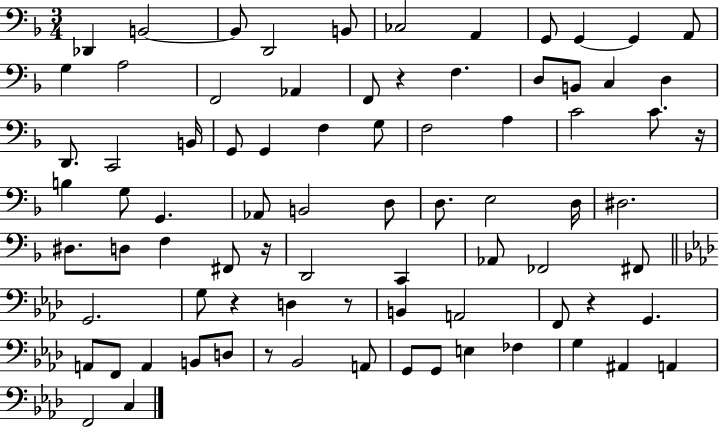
Db2/q B2/h B2/e D2/h B2/e Cb3/h A2/q G2/e G2/q G2/q A2/e G3/q A3/h F2/h Ab2/q F2/e R/q F3/q. D3/e B2/e C3/q D3/q D2/e. C2/h B2/s G2/e G2/q F3/q G3/e F3/h A3/q C4/h C4/e. R/s B3/q G3/e G2/q. Ab2/e B2/h D3/e D3/e. E3/h D3/s D#3/h. D#3/e. D3/e F3/q F#2/e R/s D2/h C2/q Ab2/e Fb2/h F#2/e G2/h. G3/e R/q D3/q R/e B2/q A2/h F2/e R/q G2/q. A2/e F2/e A2/q B2/e D3/e R/e Bb2/h A2/e G2/e G2/e E3/q Fb3/q G3/q A#2/q A2/q F2/h C3/q